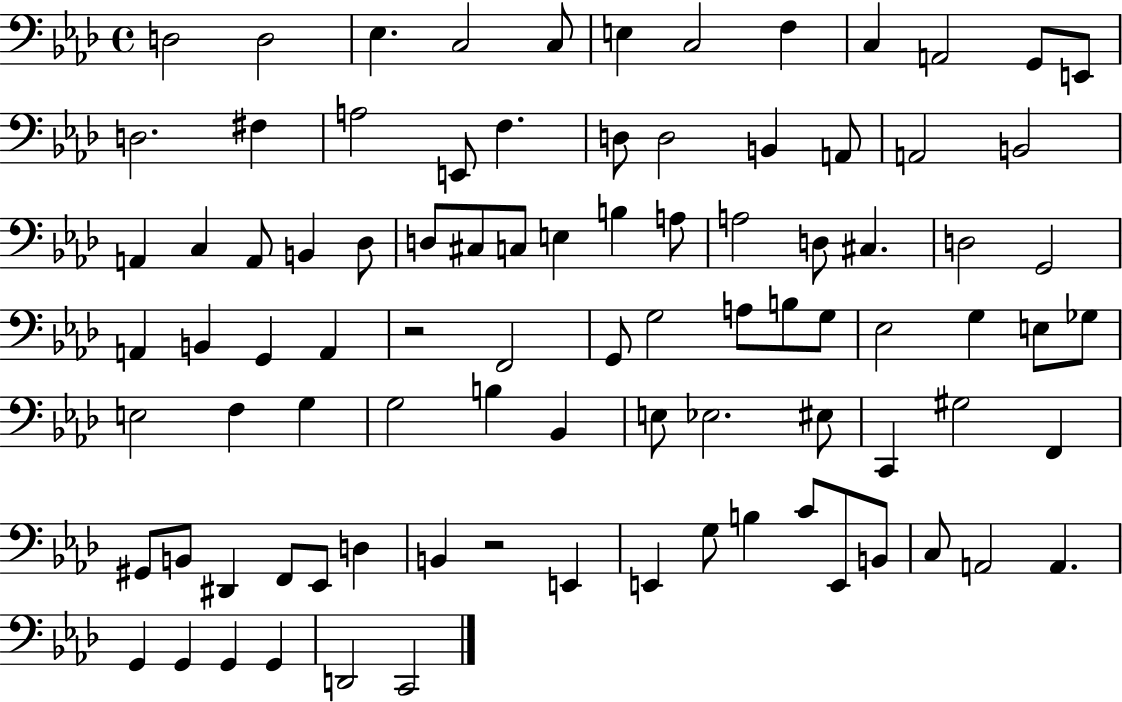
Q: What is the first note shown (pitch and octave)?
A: D3